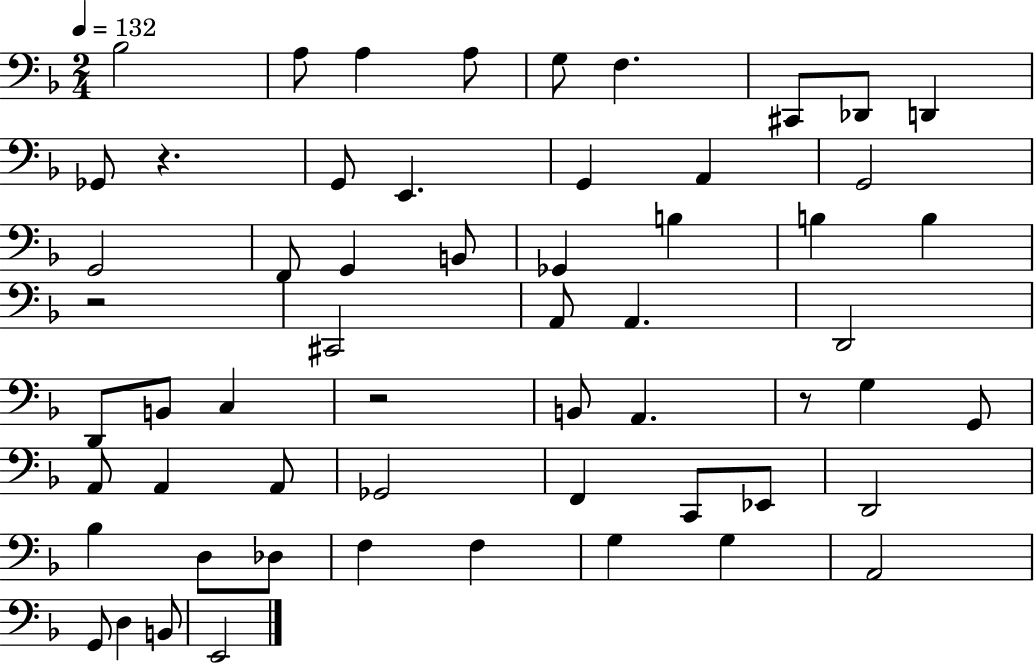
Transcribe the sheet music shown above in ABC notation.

X:1
T:
M:2/4
L:1/8
Q:1/4=132
K:F clef=bass
B,4 | A, A,2 A, | G, F,3 | ^C,, _D,, =D,,2 |
_G,, z3 | G,, E,,3 | G,,2 A,,2 | G,,4 |
G,,4 | F,, G,,2 =B,, | _G,,2 =B,2 | =B,2 =B,2 |
z4 | ^C,,4 | A,, A,,3 | D,,4 |
D,, =B,, C,2 | z4 | =B,, A,,3 | z G,2 G,, |
A,, A,,2 A,, | _G,,4 | F,,2 C,, _E,, | D,,4 |
B,2 D, _D, | F,2 F,2 | G,2 G,2 | A,,4 |
G,, D,2 =B,, | E,,4 |]